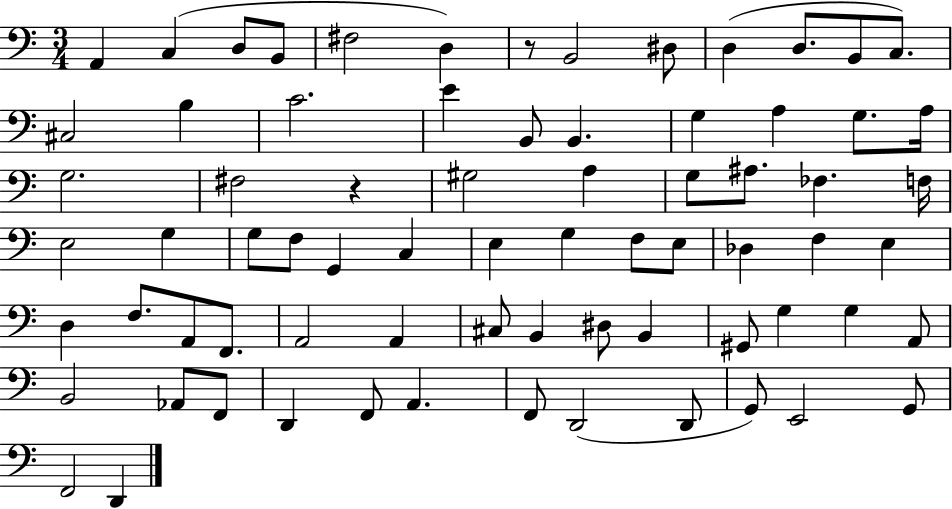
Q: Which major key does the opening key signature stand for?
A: C major